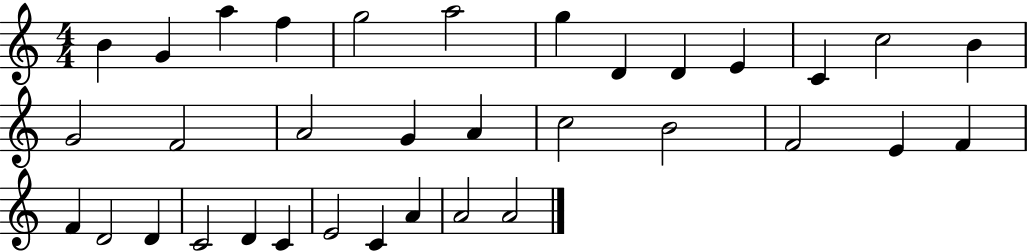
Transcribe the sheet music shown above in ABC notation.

X:1
T:
M:4/4
L:1/8
K:C
B2 G2 a2 f2 | g4 a4 | g2 D2 D2 E2 | C2 c4 B2 |
G4 F4 | A4 G2 A2 | c4 B4 | F4 E2 F2 |
F2 D4 D2 | C4 D2 C2 | E4 C2 A2 | A4 A4 |]